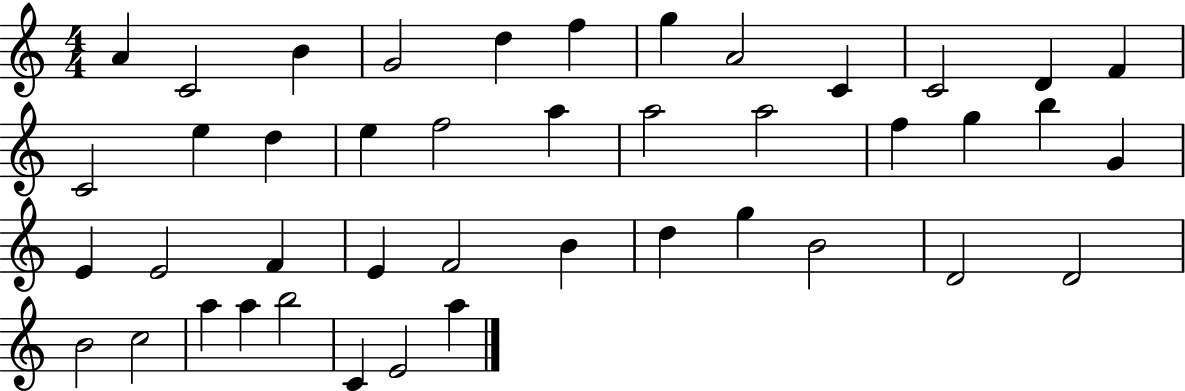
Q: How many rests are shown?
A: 0